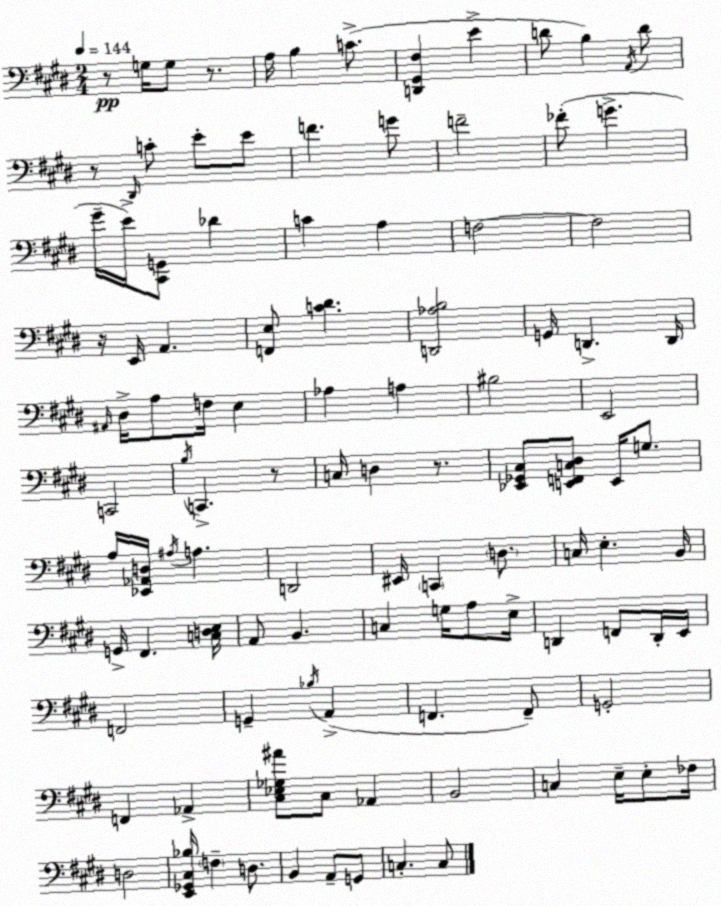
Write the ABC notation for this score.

X:1
T:
M:2/4
L:1/8
Q:1/4=144
K:E clef=bass
!pp!z =G,/2 =G, z3/2 | A,/2 B,2 (!accent!=C3/2 | [=D,,G,,F,]2 !accent!E2 | =D B,2) {/A,,/2} =D |
z {D,,/2} .=C .E E | =F3 =G | !tenuto!=F4 | (._F !accent!=G3 |
!tenuto!G/2 !accent!E/2) [C,,=G,,] _D2 | =C2 A,2 | =F,4- | =F,4 |
z/2 E,,/2 A,,3 | [=F,,E,] [=CD]3 | [=D,,_A,B,]4 | =G,,/2 !accent!=D,,3 =D,,/2 |
{^A,,/2} !accent!D,/2 =A, =F,/2 E,2 | _A,2 =A,2 | ^B,4 | E,,4 |
=C,,4 | {/B,/2} !accent!=C,,3 z | =C,/2 =D,2 z3/2 | [_E,,_G,,C,] [=E,,=F,,=C,D,] =E,,/2 =G,3/2 |
A,/2 [_E,,_A,,=D,]/2 {/^A,/2} =A,3 | =D,,4 | ^E,,/2 =C,,2 =D,3/2 | =C,/2 .E,3 B,,/2 |
!accent!=G,,/2 F,,3 [=C,=D,E,]/2 | A,, B,,3 | =C,2 =G,/2 A, !accent!E,/2 | =D,,2 =F,, .=D,,/2 E,,/2 |
=F,,4 | !tenuto!=G,,2 {/_B,/2} (!accent!A,,2 | =F,,3 !tenuto!=F,,) | .=G,,4 |
=F,,2 !accent!_A,,2 | [C,_E,_G,^A] C, _A,,2 | B,,4 | =C,2 !tenuto!E,/2 .E, _F,/2 |
=D,4 | [E,,_G,,C,_B,]/2 !tenuto!=F,2 =D,3/2 | B,,2 !tenuto!A,, =G,, | .=C,3 =C, |]